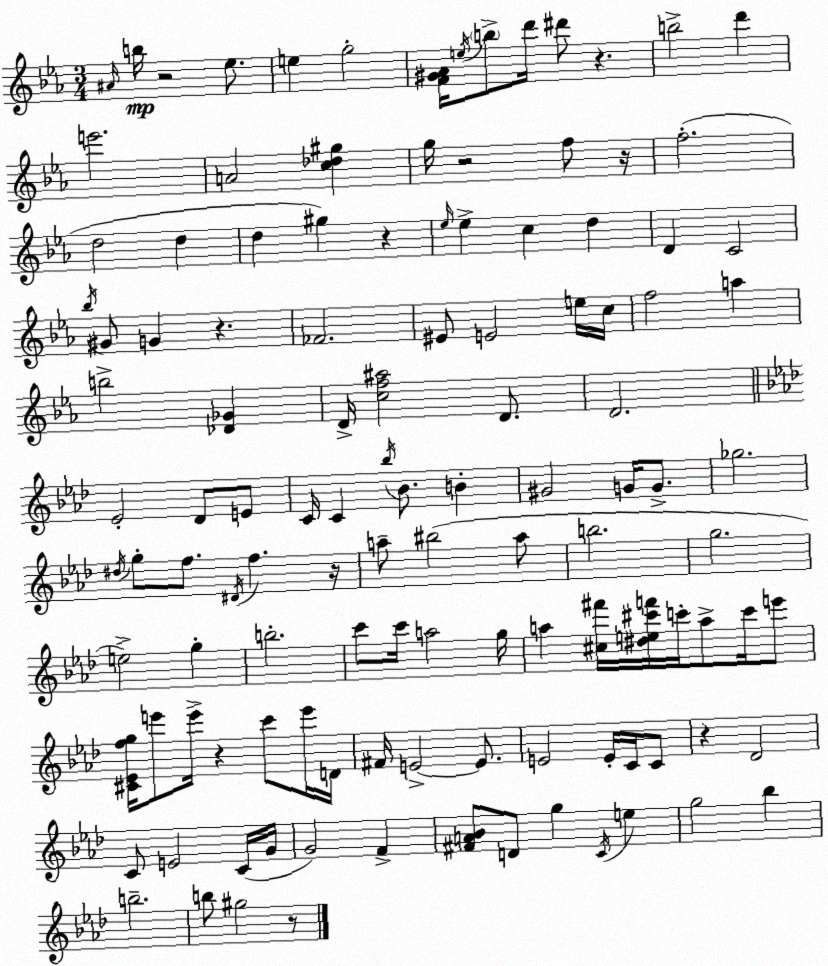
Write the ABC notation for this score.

X:1
T:
M:3/4
L:1/8
K:Eb
{^A/2} !mp!=b/2 z4 e3/2 | =e2 .g4 | [F^GA]/2 {/=e/2} !accent!=b d'/2 ^d' z3 | !accent!=b4 d'2 |
=e'6 | =A4 [c_d^g]2 | g/2 z4 f z/2 | (.f6 |
d4 d2 | d2 ^g2) z2 | {e/2} !accent!e2 c2 d2 | D2 C4 |
{/b/2} ^G =G2 z3 | _F6 | ^E =E4 =e/2 c/2 | f4 =a2 |
!accent!=b4 [_D_G]2 | !accent!D/2 [cf^a]4 D3/2 | D6 ||
K:Ab
.E4 D =E | C/2 C2 {/b/2} B3/2 .=B2 | ^G4 =G/2 !accent!=G3/2 | _g6 |
{/^d/2} .g f3/2 {/^D/2} f3 z/2 | !tenuto!=a (^b4 =a | =b6 | g6 |
!accent!=e4) .g2 | .=b6 | c' c'/2 =a4 g/2 | =a2 [^c^f']/2 [^d=e^c'=f']/2 .=c'/2 !accent!=a =c'/2 =e' |
[^CEfg]/2 =e' !accent!=e'/2 z2 =c' =e'/2 =D/2 | ^F/2 !accent!=E4- =E3/2 | =E4 .=E/2 C/2 C | z2 D4 |
C =E4 (C/2 G/2 | G4) !accent!F2 | [^F=AB] =D g2 {/C/2} =e2 | g4 b2 |
!tenuto!=b6 | =b ^g4 z |]